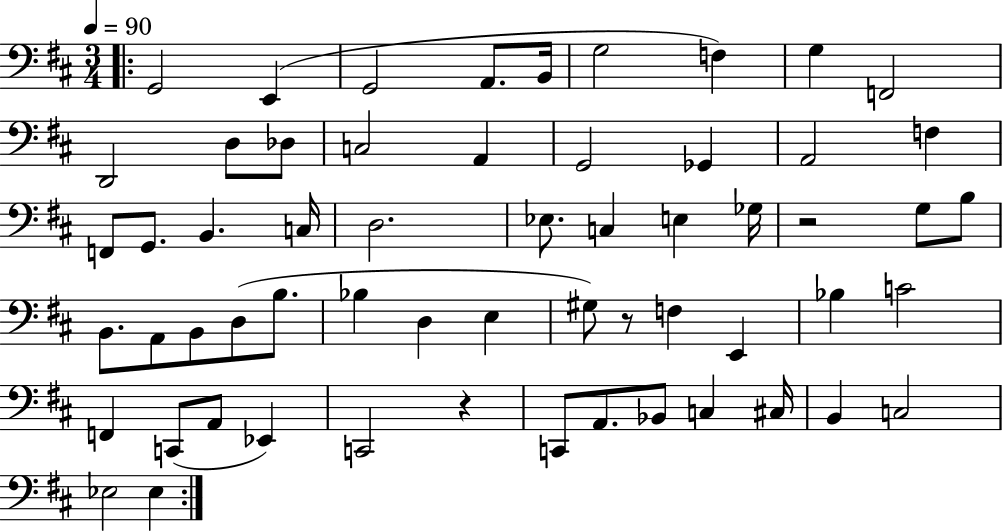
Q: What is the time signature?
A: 3/4